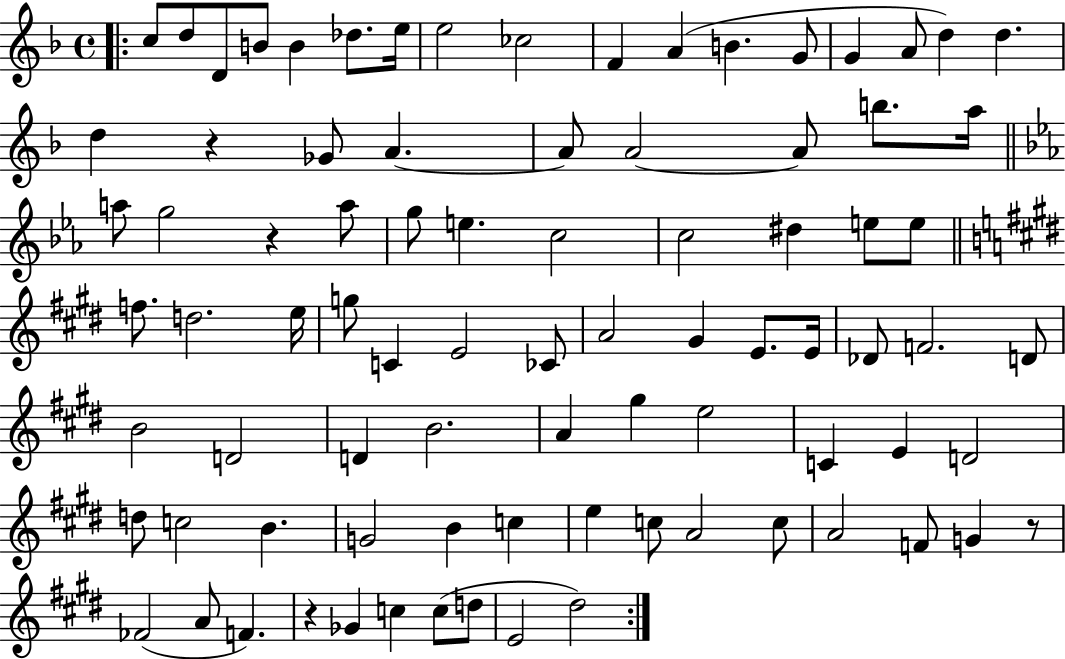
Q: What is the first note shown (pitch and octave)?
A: C5